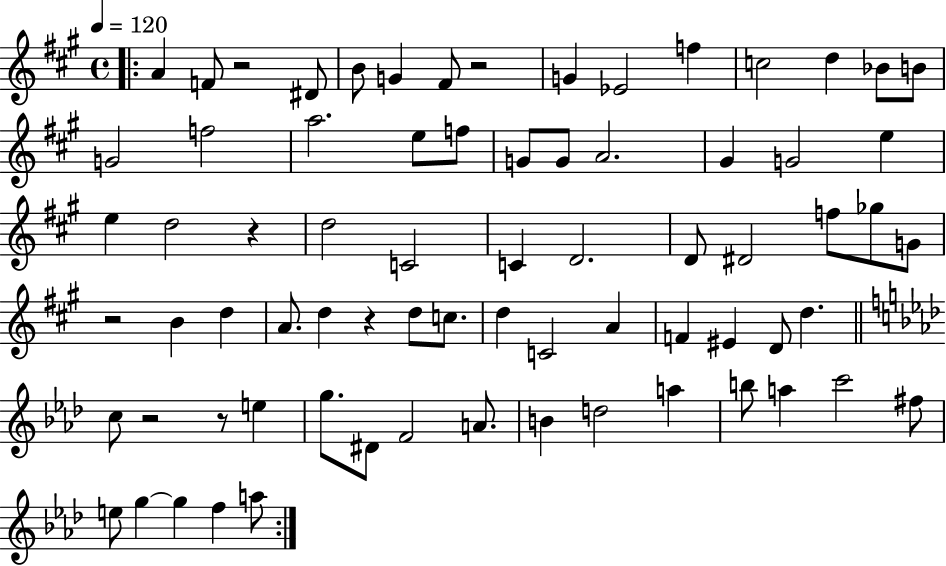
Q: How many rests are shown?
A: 7